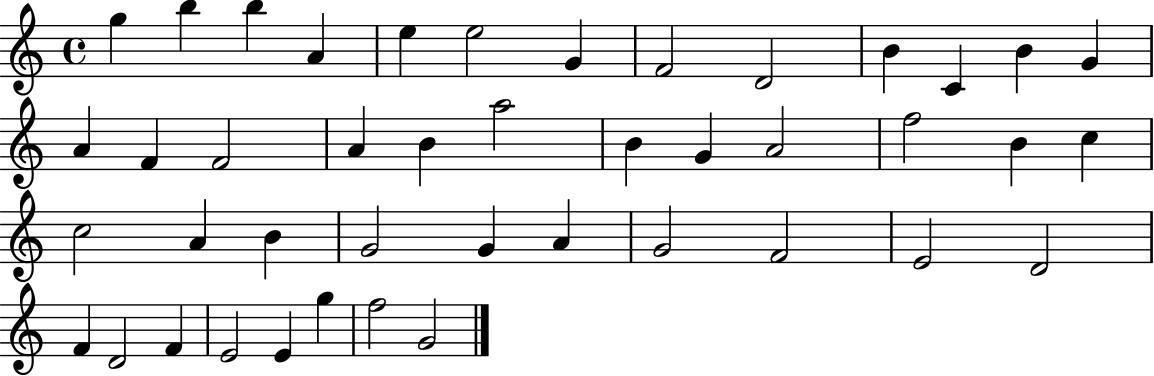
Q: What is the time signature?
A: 4/4